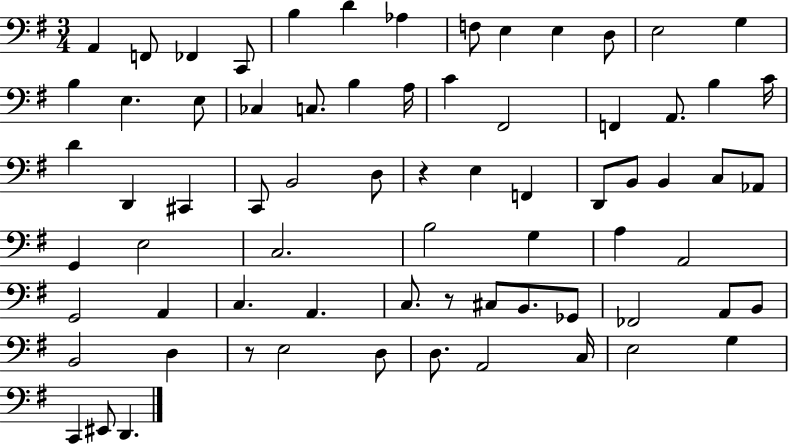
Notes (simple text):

A2/q F2/e Fb2/q C2/e B3/q D4/q Ab3/q F3/e E3/q E3/q D3/e E3/h G3/q B3/q E3/q. E3/e Cb3/q C3/e. B3/q A3/s C4/q F#2/h F2/q A2/e. B3/q C4/s D4/q D2/q C#2/q C2/e B2/h D3/e R/q E3/q F2/q D2/e B2/e B2/q C3/e Ab2/e G2/q E3/h C3/h. B3/h G3/q A3/q A2/h G2/h A2/q C3/q. A2/q. C3/e. R/e C#3/e B2/e. Gb2/e Fb2/h A2/e B2/e B2/h D3/q R/e E3/h D3/e D3/e. A2/h C3/s E3/h G3/q C2/q E#2/e D2/q.